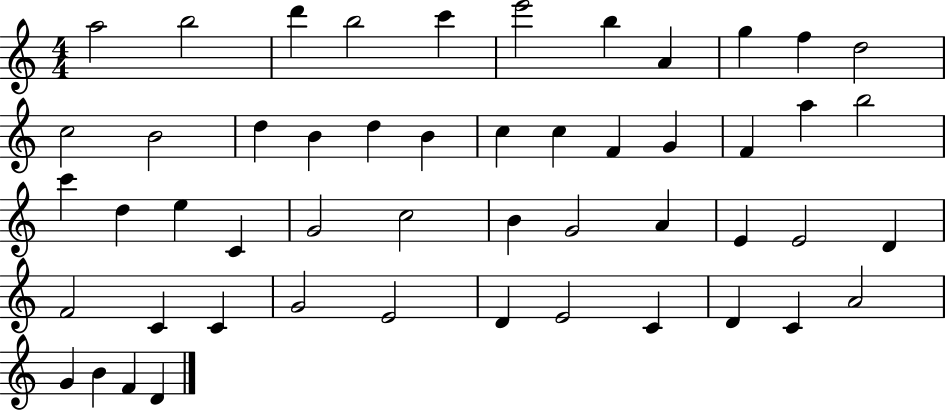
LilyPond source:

{
  \clef treble
  \numericTimeSignature
  \time 4/4
  \key c \major
  a''2 b''2 | d'''4 b''2 c'''4 | e'''2 b''4 a'4 | g''4 f''4 d''2 | \break c''2 b'2 | d''4 b'4 d''4 b'4 | c''4 c''4 f'4 g'4 | f'4 a''4 b''2 | \break c'''4 d''4 e''4 c'4 | g'2 c''2 | b'4 g'2 a'4 | e'4 e'2 d'4 | \break f'2 c'4 c'4 | g'2 e'2 | d'4 e'2 c'4 | d'4 c'4 a'2 | \break g'4 b'4 f'4 d'4 | \bar "|."
}